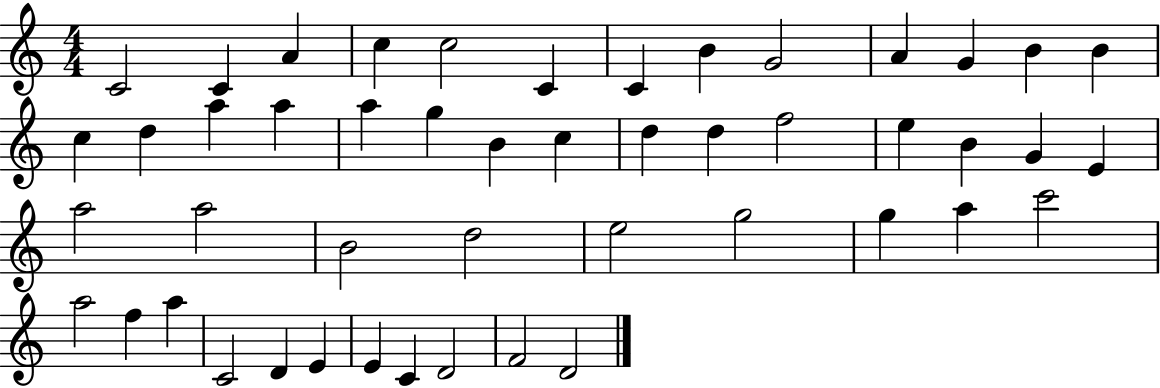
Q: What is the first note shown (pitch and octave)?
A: C4